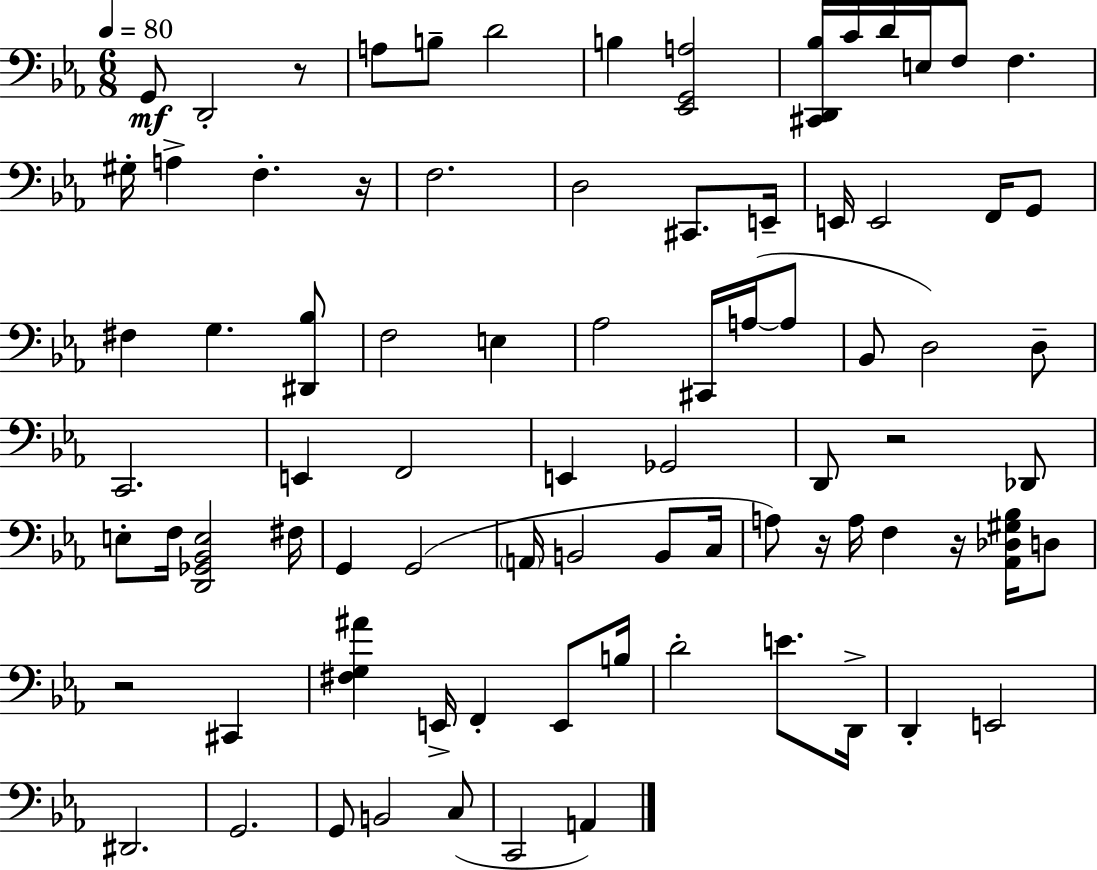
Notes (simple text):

G2/e D2/h R/e A3/e B3/e D4/h B3/q [Eb2,G2,A3]/h [C#2,D2,Bb3]/s C4/s D4/s E3/s F3/e F3/q. G#3/s A3/q F3/q. R/s F3/h. D3/h C#2/e. E2/s E2/s E2/h F2/s G2/e F#3/q G3/q. [D#2,Bb3]/e F3/h E3/q Ab3/h C#2/s A3/s A3/e Bb2/e D3/h D3/e C2/h. E2/q F2/h E2/q Gb2/h D2/e R/h Db2/e E3/e F3/s [D2,Gb2,Bb2,E3]/h F#3/s G2/q G2/h A2/s B2/h B2/e C3/s A3/e R/s A3/s F3/q R/s [Ab2,Db3,G#3,Bb3]/s D3/e R/h C#2/q [F#3,G3,A#4]/q E2/s F2/q E2/e B3/s D4/h E4/e. D2/s D2/q E2/h D#2/h. G2/h. G2/e B2/h C3/e C2/h A2/q